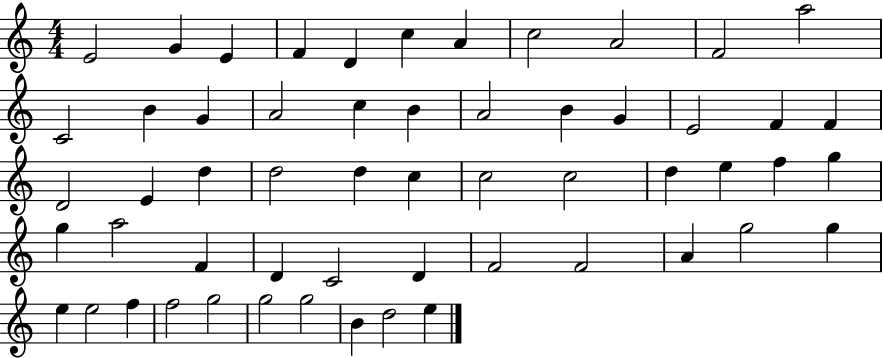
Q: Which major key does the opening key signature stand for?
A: C major